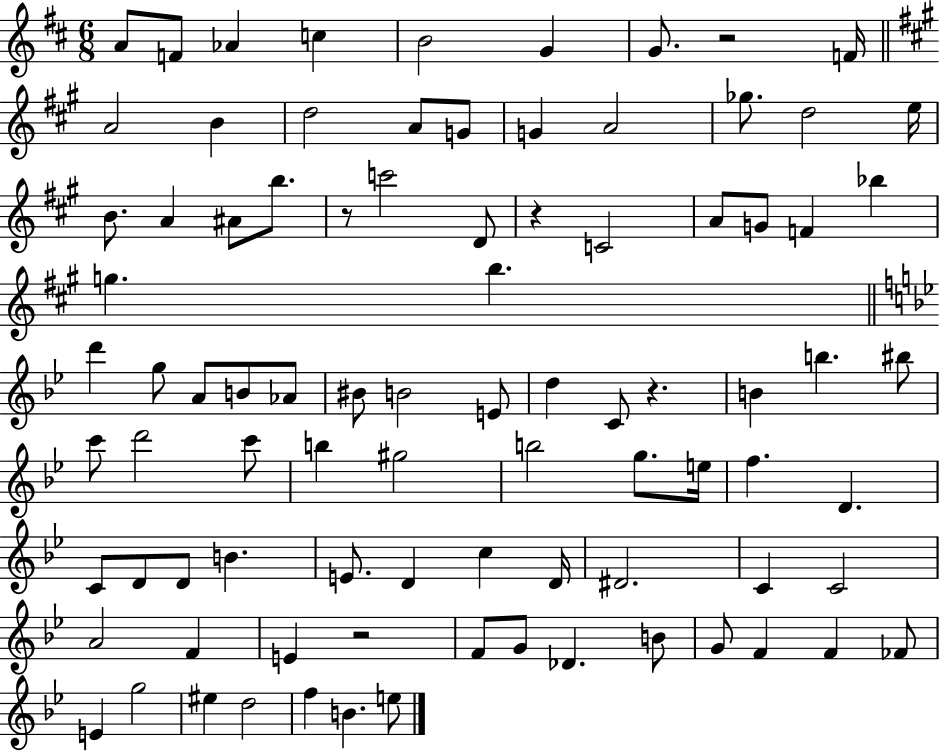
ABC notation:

X:1
T:
M:6/8
L:1/8
K:D
A =F _A2 =c2 | B4 G2 | G3/2 z4 =F/2 ||
K:A
A4 B2 | d4 A =G | =G2 A4 | _g3/2 d4 e/2 |
B3/2 A2 ^A b3/2 | z =c'4 D | z2 =C4 | A =G =F2 _b2 |
=g3 b3 ||
K:Gm
d'2 g A =B _A | ^B =B4 =E | d2 C z3 | =B2 =b3 ^b |
c' d'4 c' | =b2 ^g4 | =b4 g3/2 =e/2 | f3 D3 |
C D D =B3 | =E3/2 D2 c2 D/2 | ^D6 | C2 C4 |
A4 F2 | =E2 z4 | F G _D3 =B | G F2 F2 _F |
=E2 g4 | ^e2 d4 | f2 =B3 =e |]